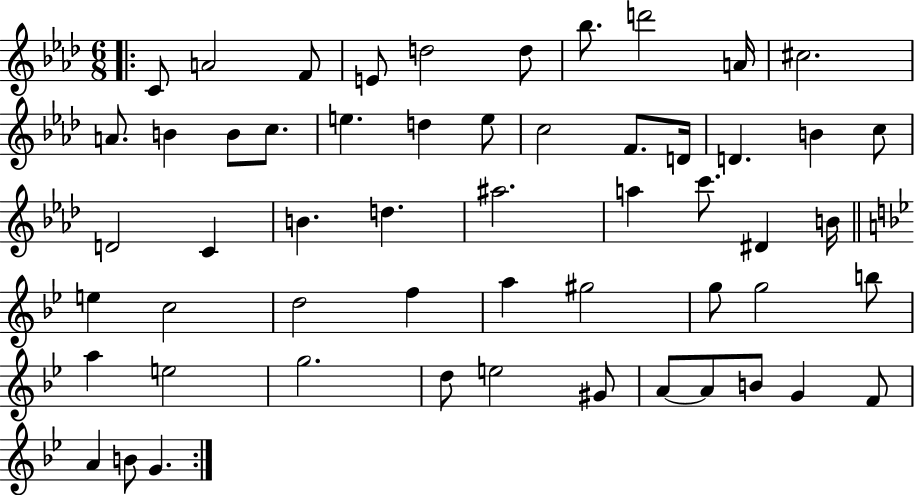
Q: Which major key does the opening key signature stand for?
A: Ab major